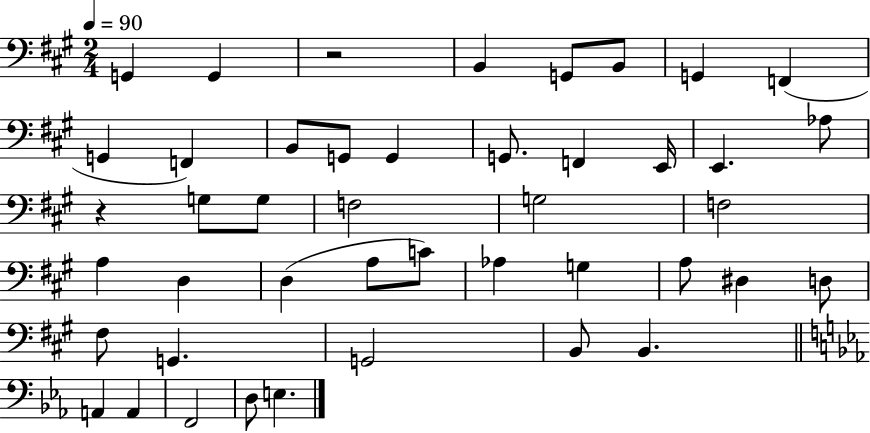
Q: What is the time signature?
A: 2/4